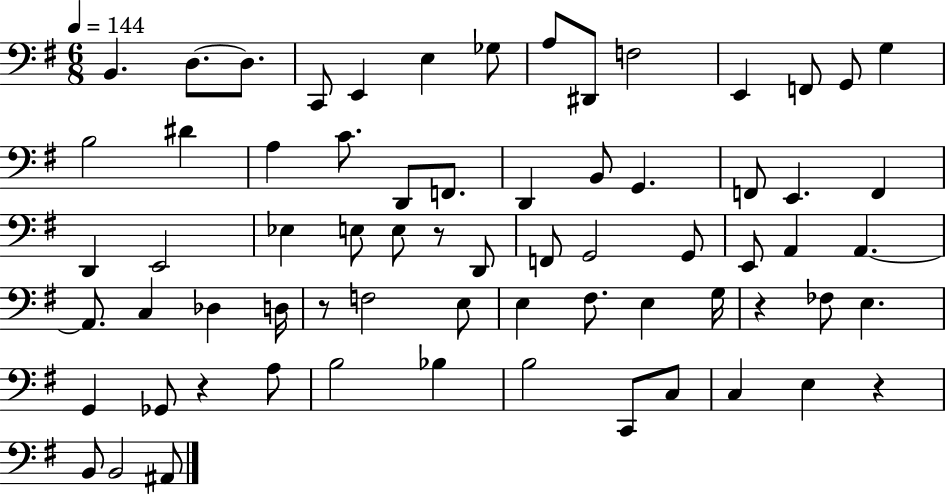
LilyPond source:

{
  \clef bass
  \numericTimeSignature
  \time 6/8
  \key g \major
  \tempo 4 = 144
  b,4. d8.~ d8. | c,8 e,4 e4 ges8 | a8 dis,8 f2 | e,4 f,8 g,8 g4 | \break b2 dis'4 | a4 c'8. d,8 f,8. | d,4 b,8 g,4. | f,8 e,4. f,4 | \break d,4 e,2 | ees4 e8 e8 r8 d,8 | f,8 g,2 g,8 | e,8 a,4 a,4.~ | \break a,8. c4 des4 d16 | r8 f2 e8 | e4 fis8. e4 g16 | r4 fes8 e4. | \break g,4 ges,8 r4 a8 | b2 bes4 | b2 c,8 c8 | c4 e4 r4 | \break b,8 b,2 ais,8 | \bar "|."
}